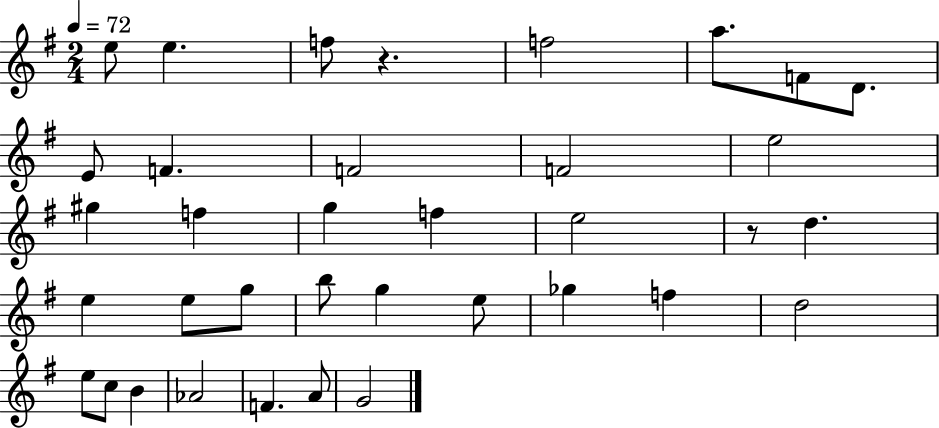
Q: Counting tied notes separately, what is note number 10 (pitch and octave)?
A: F4